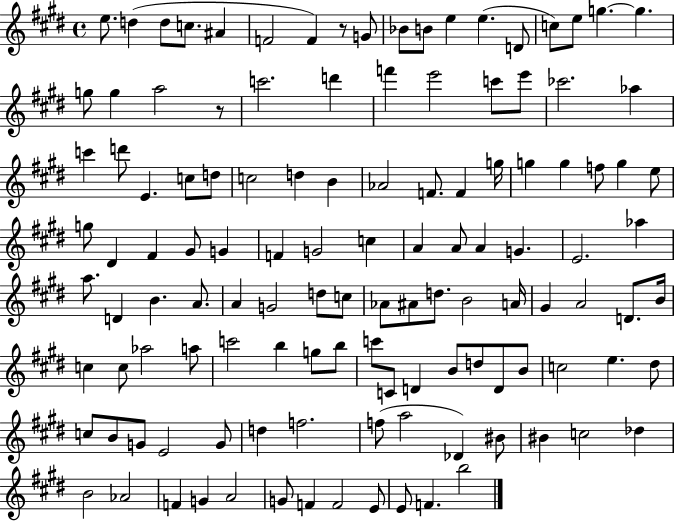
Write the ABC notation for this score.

X:1
T:
M:C
L:1/8
K:E
e3/2 (=d2 =d =c3/2 ^A2 | =F4 =F2) z =G | _B =B e2 (e3 =D | =c) e =g3- =g3 |
=g =g2 a4 z | =c'6 =d'2 | =f'2 e'4 =c' e' | _c'6 _a2 |
=c'2 =d' E3 =c =d | =c4 =d2 B2 | _A4 =F3/2 =F2 =g/2 | =g2 =g2 =f =g2 e |
=g D2 F2 ^G =G2 | =F2 =G4 =c2 | A2 A A2 =G3 | E6 _a2 |
a3/2 =D2 B3 A3/2 | A2 =G4 =d =c | _A ^A =d3/2 B4 =A/2 | G2 A4 =D3/2 B/2 |
=c2 =c _a4 =a | =c'4 b2 =g b | =c' =C =D2 B =d =D B | =c4 e3 d |
=c B =G E4 =G | =d2 =f6 | (=f a4 _D2) ^B | ^B2 =c4 _d2 |
B4 _A4 | =F2 =G2 A4 | =G =F2 =F4 E | E =F3 b4 |]